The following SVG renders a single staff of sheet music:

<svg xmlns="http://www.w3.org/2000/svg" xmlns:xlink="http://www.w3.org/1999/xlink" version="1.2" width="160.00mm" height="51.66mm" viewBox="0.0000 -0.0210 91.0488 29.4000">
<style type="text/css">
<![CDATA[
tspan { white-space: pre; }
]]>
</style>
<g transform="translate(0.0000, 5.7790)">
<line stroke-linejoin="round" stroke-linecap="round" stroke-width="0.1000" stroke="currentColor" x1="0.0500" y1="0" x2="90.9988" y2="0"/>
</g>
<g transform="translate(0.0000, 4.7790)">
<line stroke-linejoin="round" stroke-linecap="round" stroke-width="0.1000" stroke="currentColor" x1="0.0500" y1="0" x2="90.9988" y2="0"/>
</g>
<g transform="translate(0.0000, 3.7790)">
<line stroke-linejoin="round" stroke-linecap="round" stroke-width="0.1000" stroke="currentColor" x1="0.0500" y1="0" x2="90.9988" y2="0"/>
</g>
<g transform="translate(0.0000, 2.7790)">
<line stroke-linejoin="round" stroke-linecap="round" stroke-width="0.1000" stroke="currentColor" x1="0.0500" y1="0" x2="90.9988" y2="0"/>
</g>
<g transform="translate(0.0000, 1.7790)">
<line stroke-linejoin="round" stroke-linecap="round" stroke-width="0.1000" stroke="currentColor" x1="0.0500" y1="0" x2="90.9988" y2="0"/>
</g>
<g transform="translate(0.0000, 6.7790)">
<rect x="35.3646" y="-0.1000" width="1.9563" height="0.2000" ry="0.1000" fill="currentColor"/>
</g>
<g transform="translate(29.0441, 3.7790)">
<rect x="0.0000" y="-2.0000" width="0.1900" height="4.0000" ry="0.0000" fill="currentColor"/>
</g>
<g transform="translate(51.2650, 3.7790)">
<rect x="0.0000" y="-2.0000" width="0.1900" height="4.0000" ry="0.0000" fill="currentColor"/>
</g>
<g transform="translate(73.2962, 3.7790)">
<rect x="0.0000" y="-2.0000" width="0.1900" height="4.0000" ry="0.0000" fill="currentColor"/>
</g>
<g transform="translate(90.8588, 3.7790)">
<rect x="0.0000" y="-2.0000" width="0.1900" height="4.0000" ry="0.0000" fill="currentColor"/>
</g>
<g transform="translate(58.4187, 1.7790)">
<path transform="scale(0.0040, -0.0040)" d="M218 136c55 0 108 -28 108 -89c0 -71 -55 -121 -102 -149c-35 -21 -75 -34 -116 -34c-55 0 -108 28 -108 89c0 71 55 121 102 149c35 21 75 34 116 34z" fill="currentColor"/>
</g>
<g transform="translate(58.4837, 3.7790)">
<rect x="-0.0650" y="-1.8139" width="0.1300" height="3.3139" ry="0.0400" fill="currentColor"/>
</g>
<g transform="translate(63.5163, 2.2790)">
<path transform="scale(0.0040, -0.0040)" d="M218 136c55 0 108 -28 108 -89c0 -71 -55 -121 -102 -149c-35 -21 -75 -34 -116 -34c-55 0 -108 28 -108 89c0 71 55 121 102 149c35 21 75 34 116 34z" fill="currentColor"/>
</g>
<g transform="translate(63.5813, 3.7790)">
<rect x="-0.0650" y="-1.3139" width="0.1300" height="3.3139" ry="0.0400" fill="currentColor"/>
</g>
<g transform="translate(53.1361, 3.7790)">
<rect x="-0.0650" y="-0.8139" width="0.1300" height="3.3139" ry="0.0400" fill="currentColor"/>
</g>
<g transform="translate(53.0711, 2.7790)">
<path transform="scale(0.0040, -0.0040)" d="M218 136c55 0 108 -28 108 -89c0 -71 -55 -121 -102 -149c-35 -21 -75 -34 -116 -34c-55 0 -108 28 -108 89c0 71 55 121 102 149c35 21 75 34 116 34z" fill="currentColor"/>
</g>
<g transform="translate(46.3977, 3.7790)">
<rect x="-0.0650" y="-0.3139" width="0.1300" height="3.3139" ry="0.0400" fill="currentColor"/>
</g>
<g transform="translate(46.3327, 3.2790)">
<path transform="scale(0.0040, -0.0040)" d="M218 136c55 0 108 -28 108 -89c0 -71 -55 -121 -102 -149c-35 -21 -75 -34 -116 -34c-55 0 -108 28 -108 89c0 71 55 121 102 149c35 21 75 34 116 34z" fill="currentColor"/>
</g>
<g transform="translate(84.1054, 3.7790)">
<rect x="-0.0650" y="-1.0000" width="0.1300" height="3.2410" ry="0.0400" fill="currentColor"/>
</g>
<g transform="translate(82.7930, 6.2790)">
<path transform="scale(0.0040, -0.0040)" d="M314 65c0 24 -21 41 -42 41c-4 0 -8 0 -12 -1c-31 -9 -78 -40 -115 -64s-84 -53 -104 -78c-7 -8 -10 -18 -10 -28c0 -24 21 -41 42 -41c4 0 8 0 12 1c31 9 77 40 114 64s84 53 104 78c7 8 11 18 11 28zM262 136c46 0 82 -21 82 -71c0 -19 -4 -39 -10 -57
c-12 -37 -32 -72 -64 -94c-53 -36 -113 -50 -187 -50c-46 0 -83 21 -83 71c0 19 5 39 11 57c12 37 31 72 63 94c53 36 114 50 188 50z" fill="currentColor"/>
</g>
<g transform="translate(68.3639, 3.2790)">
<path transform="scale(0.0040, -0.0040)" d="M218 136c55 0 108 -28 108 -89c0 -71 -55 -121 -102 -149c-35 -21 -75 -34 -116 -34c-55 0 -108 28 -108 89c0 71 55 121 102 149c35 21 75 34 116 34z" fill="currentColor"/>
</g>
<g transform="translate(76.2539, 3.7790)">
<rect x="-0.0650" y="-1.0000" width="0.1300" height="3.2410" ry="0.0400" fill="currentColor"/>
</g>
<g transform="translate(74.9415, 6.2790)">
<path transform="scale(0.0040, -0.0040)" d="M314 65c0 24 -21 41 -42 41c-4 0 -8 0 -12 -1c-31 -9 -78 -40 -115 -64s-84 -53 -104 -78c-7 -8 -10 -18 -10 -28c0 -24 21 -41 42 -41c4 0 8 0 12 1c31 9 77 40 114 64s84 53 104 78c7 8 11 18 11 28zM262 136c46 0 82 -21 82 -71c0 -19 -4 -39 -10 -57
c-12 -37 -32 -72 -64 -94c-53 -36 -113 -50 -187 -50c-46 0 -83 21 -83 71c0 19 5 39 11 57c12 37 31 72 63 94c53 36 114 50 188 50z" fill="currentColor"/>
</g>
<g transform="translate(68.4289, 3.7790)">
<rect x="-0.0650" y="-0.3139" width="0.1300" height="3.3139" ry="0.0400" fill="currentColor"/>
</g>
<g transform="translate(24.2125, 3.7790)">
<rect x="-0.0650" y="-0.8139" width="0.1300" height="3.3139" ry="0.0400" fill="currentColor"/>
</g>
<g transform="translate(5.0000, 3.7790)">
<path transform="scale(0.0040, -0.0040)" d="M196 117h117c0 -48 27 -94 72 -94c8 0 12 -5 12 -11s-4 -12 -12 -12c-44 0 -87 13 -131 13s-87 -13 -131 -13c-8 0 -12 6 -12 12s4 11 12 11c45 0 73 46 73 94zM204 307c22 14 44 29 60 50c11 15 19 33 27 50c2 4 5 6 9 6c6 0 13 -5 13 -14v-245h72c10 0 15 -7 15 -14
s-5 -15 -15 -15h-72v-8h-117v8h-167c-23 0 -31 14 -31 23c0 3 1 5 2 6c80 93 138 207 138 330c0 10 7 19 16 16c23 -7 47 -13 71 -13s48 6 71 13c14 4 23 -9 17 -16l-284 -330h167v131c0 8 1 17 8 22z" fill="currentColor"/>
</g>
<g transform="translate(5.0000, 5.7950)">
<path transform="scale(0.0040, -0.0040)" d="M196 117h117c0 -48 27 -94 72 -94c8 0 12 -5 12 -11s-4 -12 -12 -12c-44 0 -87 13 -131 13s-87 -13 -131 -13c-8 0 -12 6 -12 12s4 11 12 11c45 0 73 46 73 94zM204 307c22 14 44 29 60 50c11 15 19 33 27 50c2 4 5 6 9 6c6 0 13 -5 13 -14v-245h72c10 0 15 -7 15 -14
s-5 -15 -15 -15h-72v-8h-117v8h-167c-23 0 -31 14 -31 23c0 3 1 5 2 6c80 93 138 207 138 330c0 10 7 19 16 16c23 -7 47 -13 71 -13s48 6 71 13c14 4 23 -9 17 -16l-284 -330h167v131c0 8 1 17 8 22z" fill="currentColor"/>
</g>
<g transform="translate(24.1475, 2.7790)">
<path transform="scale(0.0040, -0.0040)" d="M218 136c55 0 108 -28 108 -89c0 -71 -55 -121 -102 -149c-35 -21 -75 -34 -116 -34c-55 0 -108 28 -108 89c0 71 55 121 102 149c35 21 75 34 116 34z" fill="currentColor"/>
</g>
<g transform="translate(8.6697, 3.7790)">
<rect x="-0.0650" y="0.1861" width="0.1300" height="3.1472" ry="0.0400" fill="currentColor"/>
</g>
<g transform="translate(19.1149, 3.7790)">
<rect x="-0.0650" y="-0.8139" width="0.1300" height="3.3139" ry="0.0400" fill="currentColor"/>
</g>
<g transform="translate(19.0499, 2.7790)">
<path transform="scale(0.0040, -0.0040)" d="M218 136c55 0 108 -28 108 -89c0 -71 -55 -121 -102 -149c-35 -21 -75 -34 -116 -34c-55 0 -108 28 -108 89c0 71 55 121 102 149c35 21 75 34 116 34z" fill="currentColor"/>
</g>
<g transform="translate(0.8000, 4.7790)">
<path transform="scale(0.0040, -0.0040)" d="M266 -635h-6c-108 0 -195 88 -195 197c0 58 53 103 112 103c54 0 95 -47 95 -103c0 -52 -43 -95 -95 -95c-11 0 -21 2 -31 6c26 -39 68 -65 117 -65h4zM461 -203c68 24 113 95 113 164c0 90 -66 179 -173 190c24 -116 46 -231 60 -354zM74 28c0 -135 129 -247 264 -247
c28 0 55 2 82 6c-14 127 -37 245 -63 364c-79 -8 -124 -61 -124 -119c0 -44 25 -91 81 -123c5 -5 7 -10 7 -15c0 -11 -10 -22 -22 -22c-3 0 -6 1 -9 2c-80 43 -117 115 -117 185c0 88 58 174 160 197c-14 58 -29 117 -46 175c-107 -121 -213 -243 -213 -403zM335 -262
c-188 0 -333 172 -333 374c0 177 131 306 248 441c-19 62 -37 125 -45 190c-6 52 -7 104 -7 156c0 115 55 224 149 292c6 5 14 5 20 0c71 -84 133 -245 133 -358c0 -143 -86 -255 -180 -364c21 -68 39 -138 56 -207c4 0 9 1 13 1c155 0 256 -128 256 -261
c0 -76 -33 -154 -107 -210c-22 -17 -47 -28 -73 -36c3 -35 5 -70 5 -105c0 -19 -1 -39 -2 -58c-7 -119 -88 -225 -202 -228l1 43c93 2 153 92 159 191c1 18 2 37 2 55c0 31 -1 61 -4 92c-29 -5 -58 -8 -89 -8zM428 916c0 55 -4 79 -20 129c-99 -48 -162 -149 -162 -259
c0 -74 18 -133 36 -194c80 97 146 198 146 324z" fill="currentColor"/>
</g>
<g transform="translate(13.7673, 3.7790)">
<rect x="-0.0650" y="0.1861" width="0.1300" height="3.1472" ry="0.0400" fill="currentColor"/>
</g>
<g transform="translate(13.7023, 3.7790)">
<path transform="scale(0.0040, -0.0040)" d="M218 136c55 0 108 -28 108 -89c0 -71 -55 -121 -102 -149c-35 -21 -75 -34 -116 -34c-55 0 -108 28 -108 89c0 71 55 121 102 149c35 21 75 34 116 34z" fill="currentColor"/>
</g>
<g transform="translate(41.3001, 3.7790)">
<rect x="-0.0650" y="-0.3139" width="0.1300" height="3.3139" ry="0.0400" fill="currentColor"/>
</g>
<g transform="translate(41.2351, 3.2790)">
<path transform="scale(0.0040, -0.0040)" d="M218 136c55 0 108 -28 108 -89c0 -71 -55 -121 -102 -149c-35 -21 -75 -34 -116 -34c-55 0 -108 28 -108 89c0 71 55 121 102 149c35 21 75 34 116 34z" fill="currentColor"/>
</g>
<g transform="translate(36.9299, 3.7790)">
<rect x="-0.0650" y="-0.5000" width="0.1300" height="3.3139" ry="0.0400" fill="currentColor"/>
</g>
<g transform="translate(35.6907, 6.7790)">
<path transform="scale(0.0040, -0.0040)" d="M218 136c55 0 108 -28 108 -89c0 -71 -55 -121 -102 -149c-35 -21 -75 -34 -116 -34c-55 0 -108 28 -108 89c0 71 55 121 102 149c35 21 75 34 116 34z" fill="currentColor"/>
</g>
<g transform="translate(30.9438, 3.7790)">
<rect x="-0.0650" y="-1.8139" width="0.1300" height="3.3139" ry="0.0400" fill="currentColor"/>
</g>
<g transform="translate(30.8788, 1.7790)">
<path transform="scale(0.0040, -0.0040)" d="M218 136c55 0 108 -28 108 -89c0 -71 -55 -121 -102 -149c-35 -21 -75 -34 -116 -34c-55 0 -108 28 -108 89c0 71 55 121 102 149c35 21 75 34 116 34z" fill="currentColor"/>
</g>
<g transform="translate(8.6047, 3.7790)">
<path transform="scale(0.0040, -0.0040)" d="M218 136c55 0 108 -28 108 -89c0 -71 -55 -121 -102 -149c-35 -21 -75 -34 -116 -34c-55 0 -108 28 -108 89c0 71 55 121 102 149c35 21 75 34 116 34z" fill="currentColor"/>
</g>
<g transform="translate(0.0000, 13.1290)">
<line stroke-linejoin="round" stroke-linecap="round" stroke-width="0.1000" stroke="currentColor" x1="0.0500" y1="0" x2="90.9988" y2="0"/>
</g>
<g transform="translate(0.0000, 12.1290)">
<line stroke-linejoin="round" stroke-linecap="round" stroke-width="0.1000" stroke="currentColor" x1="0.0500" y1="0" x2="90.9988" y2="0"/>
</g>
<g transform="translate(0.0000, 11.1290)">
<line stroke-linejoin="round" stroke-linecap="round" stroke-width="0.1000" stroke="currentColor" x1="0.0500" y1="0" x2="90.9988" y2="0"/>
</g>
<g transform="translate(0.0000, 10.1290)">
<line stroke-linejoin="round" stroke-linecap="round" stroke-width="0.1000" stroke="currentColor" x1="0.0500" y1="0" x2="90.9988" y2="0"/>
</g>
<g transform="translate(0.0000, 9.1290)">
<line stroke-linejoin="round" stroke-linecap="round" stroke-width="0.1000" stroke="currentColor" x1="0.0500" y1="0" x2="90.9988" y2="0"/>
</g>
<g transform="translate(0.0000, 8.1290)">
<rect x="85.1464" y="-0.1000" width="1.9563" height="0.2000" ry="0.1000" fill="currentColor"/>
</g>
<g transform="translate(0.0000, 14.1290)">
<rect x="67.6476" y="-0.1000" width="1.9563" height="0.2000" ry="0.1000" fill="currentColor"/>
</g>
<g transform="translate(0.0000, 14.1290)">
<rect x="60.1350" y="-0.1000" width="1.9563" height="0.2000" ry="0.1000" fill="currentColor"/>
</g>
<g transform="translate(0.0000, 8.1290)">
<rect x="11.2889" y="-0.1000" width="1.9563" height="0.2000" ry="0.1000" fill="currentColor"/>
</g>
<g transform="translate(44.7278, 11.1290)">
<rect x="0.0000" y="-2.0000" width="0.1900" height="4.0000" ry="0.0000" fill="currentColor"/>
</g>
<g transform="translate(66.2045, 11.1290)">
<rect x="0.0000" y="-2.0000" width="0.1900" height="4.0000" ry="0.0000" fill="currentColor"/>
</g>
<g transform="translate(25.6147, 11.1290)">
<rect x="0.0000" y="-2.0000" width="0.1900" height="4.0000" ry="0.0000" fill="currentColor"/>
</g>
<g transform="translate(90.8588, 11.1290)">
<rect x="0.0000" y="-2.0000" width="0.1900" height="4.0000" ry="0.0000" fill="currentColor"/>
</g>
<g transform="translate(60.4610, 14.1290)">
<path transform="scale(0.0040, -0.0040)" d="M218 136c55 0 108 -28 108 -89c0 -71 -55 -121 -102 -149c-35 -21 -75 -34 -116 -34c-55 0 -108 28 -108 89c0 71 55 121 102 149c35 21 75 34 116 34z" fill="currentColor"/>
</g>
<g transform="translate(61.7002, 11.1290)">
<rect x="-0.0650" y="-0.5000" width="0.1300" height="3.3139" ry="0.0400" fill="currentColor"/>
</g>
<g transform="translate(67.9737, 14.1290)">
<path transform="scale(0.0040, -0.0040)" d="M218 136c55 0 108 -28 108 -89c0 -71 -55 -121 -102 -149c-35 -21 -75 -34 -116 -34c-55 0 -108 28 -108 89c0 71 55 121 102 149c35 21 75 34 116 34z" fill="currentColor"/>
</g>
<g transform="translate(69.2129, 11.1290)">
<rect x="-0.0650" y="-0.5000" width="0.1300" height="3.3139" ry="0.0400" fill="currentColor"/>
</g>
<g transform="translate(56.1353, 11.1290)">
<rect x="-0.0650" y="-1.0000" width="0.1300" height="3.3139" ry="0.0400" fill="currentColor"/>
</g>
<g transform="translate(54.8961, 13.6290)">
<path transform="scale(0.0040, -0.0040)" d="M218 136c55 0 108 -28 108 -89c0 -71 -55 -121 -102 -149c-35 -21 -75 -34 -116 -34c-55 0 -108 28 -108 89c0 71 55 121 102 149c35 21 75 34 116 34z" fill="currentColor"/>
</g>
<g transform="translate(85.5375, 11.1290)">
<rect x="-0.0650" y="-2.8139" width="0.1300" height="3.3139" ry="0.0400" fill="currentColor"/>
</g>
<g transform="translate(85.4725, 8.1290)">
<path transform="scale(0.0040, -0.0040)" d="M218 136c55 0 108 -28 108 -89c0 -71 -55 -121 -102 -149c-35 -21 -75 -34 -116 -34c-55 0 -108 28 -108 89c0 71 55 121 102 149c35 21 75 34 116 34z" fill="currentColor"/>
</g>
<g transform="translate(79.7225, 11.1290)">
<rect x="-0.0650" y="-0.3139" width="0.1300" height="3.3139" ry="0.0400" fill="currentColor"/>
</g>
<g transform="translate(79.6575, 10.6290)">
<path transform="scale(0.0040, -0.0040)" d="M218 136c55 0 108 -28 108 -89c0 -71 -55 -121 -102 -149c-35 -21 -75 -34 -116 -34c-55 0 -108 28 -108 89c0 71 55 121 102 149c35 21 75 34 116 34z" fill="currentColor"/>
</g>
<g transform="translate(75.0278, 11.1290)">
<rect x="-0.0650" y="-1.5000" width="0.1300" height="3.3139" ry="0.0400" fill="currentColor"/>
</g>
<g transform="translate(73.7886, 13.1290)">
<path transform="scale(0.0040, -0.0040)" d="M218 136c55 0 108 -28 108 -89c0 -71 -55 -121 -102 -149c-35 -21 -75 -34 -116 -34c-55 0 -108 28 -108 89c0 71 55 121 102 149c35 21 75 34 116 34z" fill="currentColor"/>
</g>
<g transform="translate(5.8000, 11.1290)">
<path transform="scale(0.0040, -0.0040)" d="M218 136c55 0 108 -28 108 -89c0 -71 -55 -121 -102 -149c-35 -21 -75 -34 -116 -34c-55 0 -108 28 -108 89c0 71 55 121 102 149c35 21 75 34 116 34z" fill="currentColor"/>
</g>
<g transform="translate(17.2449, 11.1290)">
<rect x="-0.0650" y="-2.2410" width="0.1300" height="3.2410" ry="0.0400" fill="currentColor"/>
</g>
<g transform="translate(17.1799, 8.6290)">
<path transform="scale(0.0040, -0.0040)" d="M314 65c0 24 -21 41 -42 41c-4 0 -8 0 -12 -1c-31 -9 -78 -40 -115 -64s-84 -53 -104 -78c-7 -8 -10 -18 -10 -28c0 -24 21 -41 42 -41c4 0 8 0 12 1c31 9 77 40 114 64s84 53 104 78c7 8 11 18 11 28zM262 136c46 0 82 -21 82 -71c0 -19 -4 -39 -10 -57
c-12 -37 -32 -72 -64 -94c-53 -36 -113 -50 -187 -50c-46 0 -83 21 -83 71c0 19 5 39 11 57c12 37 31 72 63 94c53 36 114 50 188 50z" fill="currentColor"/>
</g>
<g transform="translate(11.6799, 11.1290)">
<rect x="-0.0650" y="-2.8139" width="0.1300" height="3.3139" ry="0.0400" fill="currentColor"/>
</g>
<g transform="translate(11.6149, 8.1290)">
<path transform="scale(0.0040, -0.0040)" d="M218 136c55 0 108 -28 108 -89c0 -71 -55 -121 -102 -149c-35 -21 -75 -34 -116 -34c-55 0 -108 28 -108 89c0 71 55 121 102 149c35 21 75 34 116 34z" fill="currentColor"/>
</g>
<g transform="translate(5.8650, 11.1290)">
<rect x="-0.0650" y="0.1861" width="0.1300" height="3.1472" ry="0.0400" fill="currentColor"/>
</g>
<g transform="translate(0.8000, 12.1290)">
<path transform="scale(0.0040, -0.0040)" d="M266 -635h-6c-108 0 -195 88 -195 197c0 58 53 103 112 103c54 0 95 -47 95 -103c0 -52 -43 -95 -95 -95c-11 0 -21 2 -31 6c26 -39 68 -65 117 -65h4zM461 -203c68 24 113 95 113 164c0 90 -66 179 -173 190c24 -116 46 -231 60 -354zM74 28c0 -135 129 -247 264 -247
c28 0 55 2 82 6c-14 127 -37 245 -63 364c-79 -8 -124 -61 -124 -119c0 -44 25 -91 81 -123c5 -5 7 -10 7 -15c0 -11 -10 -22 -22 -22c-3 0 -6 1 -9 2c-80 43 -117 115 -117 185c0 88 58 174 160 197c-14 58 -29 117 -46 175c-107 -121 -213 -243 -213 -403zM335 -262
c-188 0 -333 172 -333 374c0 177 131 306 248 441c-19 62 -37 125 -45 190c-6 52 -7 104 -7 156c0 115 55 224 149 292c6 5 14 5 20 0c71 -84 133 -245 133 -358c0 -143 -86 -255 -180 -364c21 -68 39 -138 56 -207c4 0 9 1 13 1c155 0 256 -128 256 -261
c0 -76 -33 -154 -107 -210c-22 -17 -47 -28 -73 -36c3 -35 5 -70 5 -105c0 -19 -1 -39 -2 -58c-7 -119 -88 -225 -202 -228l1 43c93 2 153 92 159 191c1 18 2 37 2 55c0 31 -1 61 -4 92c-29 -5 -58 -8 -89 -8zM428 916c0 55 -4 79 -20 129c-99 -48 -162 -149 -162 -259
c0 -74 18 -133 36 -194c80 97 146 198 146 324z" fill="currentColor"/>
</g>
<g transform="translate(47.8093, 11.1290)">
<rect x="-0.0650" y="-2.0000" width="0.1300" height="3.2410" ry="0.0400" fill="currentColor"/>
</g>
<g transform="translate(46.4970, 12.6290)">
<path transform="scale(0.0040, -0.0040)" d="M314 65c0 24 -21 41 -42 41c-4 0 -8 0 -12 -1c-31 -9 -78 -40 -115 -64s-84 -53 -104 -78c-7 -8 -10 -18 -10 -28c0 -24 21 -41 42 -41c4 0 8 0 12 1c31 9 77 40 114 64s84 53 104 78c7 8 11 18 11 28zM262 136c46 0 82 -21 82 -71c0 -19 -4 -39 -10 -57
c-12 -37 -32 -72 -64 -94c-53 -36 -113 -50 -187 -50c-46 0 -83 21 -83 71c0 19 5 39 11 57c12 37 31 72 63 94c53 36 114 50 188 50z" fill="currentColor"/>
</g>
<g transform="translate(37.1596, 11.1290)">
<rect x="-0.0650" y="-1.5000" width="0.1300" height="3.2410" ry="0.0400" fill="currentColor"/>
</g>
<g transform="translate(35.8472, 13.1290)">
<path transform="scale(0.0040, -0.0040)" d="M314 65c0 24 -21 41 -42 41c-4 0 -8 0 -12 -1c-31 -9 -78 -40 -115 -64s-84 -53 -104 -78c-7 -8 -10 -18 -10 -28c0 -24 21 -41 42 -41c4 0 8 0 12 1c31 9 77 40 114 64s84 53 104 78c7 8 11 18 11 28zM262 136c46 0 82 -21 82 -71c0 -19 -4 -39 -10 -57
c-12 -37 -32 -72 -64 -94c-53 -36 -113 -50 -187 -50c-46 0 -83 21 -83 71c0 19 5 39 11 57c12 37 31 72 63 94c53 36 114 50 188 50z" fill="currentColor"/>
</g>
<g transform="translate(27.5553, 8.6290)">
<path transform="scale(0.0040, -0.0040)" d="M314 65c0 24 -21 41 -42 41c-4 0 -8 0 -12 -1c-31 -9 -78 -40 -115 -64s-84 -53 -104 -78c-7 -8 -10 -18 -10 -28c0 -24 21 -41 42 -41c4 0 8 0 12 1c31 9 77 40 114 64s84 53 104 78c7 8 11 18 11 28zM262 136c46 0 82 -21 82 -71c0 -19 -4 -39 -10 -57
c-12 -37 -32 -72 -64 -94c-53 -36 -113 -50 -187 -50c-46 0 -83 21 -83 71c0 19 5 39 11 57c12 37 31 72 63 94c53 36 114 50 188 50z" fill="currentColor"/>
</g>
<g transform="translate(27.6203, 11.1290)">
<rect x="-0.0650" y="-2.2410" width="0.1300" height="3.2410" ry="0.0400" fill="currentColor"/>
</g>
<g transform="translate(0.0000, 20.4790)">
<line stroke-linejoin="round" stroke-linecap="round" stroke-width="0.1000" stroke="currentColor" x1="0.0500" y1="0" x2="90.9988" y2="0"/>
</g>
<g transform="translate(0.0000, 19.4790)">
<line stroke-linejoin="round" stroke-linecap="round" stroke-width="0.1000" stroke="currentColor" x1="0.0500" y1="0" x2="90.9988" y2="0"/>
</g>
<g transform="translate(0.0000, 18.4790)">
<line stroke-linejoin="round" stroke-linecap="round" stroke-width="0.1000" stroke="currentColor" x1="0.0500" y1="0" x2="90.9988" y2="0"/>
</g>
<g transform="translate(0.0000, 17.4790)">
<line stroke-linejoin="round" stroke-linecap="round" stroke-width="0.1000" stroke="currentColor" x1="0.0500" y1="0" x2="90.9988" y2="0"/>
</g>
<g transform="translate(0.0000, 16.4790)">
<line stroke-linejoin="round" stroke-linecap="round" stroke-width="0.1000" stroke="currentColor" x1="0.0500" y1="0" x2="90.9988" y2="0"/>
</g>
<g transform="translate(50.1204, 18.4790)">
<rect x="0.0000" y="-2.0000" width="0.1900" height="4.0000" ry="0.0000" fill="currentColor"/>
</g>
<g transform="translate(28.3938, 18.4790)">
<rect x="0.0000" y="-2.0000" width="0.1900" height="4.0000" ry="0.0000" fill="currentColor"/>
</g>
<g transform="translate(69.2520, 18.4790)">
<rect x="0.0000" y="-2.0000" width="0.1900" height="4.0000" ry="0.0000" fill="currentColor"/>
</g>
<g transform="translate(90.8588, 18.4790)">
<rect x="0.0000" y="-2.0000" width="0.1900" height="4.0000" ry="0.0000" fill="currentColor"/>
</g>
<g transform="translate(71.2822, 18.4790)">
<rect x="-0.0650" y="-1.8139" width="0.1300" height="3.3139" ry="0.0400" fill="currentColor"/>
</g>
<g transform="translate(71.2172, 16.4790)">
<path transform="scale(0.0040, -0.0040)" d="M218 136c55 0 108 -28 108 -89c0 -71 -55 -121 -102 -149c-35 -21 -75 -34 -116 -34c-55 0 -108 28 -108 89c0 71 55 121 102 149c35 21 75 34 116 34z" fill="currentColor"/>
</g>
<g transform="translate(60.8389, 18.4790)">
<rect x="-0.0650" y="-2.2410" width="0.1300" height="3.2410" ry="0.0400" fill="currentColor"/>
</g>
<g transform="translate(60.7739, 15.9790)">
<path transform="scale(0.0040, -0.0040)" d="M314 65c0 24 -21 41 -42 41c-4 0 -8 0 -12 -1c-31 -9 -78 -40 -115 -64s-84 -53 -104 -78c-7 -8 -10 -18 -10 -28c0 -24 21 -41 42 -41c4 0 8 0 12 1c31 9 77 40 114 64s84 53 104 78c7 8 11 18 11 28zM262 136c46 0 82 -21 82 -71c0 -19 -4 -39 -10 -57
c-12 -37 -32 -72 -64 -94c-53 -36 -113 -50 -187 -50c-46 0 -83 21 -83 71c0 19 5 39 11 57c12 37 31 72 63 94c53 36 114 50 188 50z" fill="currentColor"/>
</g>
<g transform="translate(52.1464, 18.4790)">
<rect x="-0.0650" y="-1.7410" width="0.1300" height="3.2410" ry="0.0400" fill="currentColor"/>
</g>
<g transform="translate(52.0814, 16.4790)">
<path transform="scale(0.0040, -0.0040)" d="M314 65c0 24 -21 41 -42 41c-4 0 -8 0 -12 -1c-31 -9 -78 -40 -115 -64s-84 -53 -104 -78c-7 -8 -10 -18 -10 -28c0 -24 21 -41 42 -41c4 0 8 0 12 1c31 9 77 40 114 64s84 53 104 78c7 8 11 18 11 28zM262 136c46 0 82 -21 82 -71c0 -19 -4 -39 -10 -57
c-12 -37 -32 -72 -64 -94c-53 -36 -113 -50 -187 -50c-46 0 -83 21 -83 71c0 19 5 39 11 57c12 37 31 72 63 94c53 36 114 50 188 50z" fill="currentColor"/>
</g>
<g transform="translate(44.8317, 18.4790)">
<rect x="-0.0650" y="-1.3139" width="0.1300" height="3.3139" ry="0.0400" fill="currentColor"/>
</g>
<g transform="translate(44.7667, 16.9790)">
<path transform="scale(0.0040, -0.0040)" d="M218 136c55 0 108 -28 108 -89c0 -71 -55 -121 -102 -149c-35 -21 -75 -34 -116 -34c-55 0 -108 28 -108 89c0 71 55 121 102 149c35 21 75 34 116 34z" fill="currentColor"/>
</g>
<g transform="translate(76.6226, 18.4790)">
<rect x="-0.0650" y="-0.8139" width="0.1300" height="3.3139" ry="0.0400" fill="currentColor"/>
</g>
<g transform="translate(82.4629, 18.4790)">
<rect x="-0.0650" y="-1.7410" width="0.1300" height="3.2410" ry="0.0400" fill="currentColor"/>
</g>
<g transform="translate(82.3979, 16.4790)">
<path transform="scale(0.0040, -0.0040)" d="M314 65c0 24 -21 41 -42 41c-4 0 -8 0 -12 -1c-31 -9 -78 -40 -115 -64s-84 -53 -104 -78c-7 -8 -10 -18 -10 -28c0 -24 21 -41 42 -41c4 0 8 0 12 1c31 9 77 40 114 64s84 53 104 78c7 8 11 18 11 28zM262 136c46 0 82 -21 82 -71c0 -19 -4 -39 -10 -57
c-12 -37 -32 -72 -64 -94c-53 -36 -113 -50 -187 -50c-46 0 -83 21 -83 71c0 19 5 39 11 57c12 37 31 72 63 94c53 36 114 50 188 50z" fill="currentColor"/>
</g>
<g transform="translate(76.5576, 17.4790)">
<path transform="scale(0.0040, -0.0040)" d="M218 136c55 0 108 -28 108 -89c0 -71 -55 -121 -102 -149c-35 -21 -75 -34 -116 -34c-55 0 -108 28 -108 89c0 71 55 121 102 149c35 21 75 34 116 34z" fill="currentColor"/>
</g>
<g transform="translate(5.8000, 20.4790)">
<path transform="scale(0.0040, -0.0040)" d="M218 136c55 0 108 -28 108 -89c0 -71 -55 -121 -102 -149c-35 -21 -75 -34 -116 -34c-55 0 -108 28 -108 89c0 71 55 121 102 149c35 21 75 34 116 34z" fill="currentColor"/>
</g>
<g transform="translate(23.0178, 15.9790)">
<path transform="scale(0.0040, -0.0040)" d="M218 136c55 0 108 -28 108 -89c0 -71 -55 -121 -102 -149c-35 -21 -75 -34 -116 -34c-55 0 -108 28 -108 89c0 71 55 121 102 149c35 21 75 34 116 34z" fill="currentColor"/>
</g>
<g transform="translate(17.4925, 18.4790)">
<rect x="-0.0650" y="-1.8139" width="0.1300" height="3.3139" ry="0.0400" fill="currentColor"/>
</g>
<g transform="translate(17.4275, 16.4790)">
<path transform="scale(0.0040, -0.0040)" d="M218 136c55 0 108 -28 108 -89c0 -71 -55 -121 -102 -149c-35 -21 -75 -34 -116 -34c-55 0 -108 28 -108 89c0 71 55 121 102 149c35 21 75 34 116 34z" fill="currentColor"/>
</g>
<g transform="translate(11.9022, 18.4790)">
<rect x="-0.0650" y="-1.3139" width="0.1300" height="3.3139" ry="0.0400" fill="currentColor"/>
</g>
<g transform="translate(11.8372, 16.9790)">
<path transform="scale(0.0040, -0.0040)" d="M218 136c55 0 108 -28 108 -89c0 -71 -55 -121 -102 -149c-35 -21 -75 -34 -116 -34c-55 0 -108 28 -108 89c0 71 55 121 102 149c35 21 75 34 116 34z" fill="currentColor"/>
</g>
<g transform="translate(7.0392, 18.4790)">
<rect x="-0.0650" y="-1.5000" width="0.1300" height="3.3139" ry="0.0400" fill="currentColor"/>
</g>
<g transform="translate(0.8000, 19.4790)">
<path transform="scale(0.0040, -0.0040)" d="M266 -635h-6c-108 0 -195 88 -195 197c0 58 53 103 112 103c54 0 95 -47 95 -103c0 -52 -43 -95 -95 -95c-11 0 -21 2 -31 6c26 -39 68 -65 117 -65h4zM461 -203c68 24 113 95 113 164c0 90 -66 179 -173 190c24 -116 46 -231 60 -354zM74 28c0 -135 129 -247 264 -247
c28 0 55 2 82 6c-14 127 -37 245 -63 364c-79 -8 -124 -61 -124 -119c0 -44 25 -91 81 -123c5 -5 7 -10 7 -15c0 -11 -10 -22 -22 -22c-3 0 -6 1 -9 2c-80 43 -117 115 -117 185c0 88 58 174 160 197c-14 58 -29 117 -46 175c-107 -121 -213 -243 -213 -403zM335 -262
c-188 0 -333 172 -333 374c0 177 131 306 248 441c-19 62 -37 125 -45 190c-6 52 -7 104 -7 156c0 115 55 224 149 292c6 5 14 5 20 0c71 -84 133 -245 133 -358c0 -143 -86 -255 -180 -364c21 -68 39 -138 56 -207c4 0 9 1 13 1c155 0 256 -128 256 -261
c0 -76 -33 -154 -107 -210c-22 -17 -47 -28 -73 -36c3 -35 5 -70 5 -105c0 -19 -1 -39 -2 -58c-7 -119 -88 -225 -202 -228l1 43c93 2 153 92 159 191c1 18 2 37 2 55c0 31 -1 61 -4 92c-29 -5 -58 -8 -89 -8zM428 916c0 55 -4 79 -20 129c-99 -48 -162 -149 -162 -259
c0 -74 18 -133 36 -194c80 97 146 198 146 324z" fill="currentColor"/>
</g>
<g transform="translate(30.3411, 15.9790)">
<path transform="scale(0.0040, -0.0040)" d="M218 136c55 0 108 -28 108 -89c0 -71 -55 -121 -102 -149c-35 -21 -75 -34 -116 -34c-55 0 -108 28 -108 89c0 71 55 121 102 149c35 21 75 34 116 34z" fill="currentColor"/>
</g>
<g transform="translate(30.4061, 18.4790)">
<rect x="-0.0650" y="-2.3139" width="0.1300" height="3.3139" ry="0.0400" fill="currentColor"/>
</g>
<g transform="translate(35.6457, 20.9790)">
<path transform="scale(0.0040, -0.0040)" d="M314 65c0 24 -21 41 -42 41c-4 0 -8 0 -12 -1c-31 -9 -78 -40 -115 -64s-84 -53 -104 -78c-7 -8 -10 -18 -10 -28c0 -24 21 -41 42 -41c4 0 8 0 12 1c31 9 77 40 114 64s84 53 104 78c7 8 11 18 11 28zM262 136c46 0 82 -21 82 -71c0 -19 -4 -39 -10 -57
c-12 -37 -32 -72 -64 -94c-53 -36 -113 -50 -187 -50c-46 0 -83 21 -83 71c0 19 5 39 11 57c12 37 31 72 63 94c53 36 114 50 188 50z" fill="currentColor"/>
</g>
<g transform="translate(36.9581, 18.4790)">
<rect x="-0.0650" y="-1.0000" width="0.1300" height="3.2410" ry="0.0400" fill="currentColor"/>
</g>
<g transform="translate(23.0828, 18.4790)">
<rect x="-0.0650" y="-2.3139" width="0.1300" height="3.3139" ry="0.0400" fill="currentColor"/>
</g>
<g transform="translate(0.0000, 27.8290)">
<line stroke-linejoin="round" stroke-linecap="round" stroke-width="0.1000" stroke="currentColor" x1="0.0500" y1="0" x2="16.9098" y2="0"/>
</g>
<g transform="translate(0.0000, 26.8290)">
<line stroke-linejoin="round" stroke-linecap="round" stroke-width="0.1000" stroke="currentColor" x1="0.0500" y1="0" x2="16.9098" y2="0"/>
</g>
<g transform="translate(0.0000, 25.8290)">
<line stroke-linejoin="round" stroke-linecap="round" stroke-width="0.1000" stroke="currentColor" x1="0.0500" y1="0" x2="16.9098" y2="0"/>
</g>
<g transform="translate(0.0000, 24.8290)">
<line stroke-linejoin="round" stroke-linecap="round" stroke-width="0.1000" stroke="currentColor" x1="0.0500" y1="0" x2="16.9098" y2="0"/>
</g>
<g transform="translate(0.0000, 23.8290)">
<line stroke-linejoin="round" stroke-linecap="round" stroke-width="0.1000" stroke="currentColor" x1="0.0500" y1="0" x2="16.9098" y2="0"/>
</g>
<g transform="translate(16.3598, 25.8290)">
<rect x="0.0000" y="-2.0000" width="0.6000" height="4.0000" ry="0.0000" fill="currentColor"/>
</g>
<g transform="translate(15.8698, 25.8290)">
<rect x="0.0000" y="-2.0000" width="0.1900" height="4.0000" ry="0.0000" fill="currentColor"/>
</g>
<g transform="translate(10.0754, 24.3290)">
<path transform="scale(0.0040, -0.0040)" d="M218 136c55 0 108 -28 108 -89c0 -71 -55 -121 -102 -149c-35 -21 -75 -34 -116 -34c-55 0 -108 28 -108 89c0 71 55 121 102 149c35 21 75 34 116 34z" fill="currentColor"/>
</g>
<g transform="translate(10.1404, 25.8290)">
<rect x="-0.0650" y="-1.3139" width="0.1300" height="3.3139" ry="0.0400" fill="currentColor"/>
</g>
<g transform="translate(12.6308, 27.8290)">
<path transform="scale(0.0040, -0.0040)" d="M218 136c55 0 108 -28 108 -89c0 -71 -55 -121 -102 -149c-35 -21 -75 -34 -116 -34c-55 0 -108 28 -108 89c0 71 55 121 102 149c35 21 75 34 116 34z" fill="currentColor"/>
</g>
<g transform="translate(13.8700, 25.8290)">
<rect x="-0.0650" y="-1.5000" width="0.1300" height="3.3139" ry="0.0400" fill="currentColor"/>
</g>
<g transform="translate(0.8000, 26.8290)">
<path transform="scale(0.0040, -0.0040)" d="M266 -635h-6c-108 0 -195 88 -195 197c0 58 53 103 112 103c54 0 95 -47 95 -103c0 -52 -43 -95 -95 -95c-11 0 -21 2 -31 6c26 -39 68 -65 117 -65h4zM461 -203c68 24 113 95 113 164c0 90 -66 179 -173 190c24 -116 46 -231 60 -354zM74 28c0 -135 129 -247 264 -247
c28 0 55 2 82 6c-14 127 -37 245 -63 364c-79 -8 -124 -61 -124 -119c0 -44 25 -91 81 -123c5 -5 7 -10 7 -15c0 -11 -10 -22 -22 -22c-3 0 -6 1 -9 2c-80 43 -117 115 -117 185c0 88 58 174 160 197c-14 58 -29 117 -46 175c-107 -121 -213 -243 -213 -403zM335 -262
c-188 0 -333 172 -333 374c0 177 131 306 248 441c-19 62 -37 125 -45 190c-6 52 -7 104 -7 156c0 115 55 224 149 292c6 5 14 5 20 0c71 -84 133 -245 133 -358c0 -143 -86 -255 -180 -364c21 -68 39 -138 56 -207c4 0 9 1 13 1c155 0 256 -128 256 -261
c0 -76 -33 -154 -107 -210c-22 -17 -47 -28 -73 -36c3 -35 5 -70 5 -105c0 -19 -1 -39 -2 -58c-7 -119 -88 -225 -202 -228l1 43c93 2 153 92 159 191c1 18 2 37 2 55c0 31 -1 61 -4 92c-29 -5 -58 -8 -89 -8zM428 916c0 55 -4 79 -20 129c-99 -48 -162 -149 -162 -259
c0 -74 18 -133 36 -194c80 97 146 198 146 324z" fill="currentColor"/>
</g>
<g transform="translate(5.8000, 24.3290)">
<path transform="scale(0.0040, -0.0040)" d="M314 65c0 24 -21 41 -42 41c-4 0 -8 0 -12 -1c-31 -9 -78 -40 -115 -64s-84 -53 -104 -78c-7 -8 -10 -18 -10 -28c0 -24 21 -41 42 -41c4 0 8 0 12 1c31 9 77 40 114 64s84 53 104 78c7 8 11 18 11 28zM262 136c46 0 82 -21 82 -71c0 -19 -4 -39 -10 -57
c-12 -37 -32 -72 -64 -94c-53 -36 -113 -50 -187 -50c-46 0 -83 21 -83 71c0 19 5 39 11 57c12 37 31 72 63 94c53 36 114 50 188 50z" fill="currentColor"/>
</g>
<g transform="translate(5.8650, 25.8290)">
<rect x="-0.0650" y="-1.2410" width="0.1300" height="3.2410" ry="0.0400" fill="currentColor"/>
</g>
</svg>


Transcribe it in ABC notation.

X:1
T:
M:4/4
L:1/8
K:C
B2 B2 d2 d2 | f2 C2 c2 c2 | d2 f2 e2 c2 | D4 D4 |
B2 a2 g4 | g4 E4 | F4 D2 C2 | C2 E2 c2 a2 |
E2 e2 f2 g2 | g2 D4 e2 | f4 g4 | f2 d2 f4 |
e4 e2 E2 |]